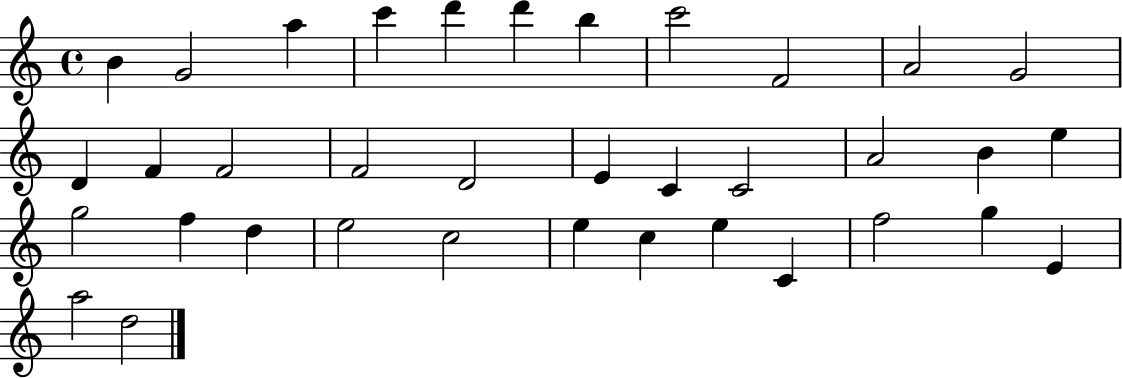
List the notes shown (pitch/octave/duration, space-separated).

B4/q G4/h A5/q C6/q D6/q D6/q B5/q C6/h F4/h A4/h G4/h D4/q F4/q F4/h F4/h D4/h E4/q C4/q C4/h A4/h B4/q E5/q G5/h F5/q D5/q E5/h C5/h E5/q C5/q E5/q C4/q F5/h G5/q E4/q A5/h D5/h